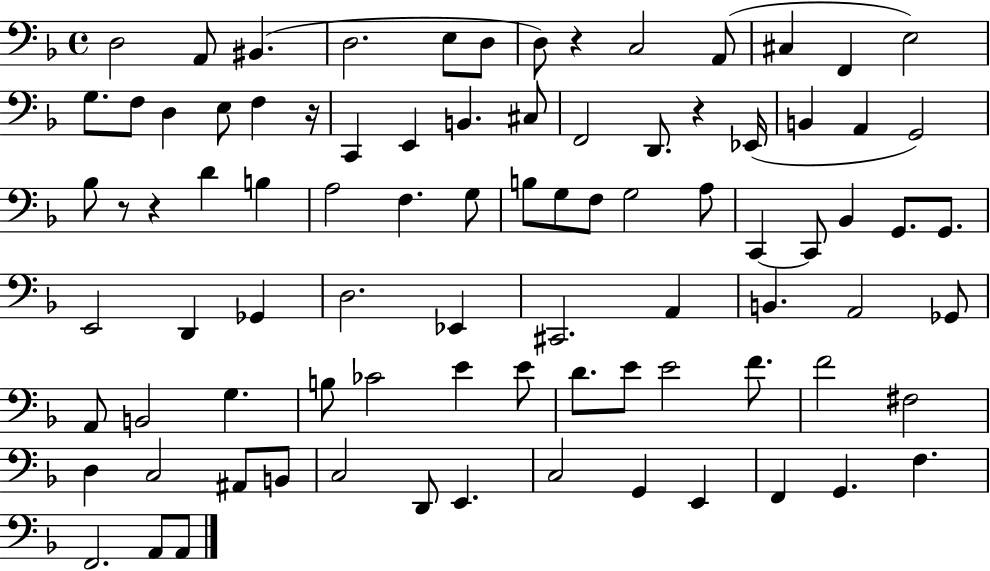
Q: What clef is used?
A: bass